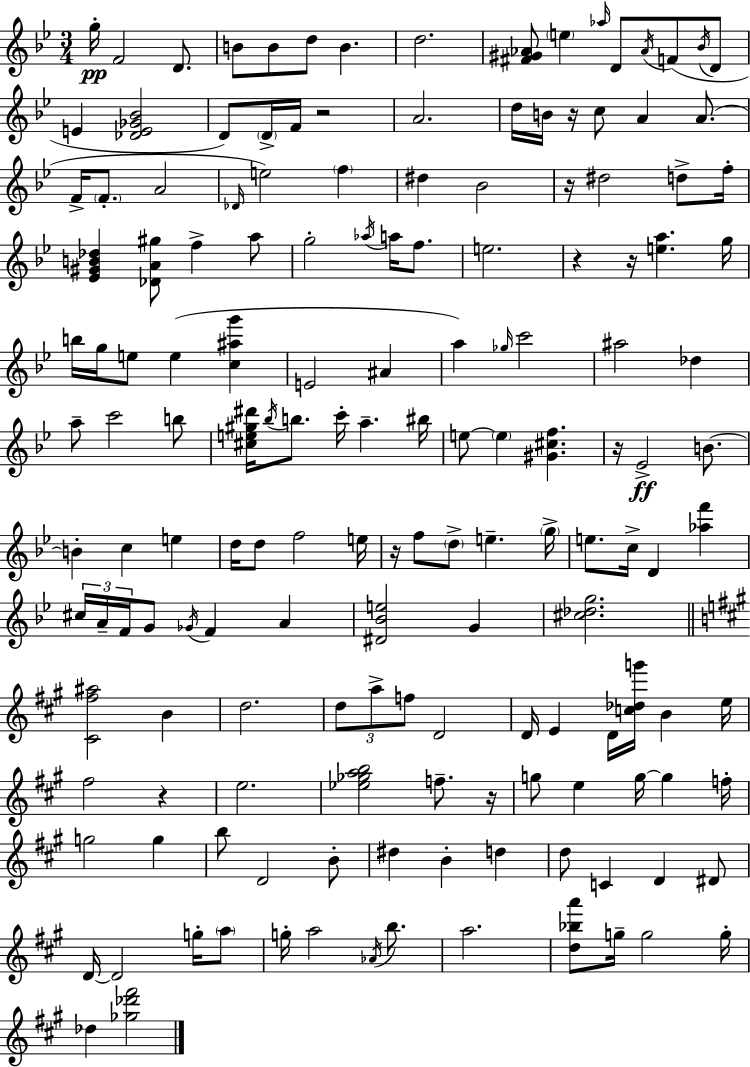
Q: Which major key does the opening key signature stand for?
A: Bb major